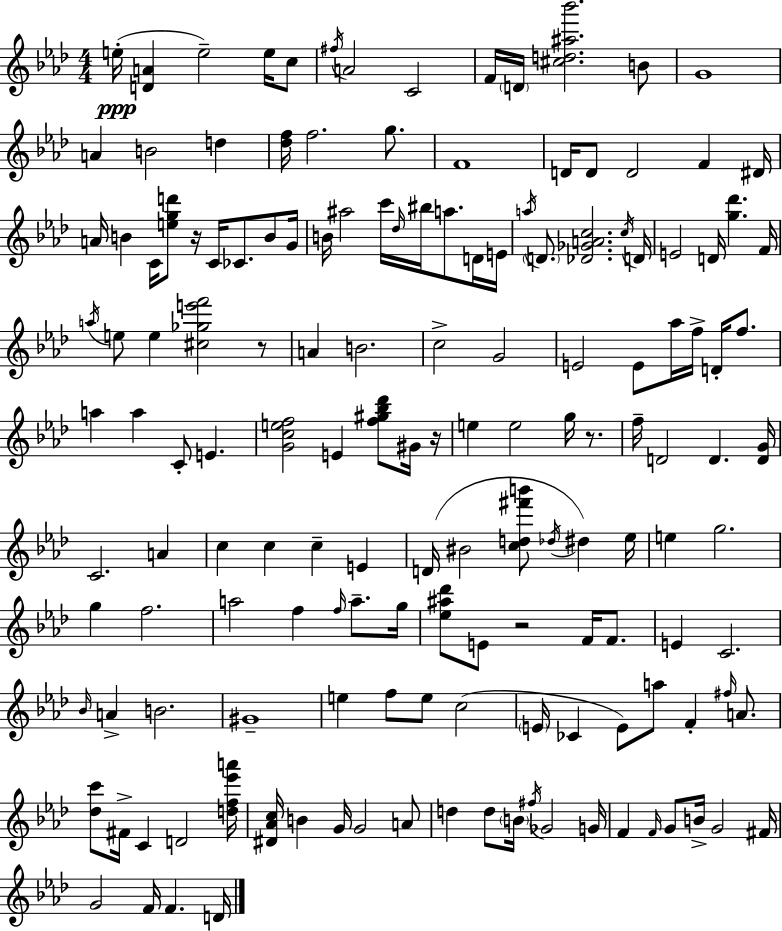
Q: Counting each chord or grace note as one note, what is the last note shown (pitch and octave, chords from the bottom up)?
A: D4